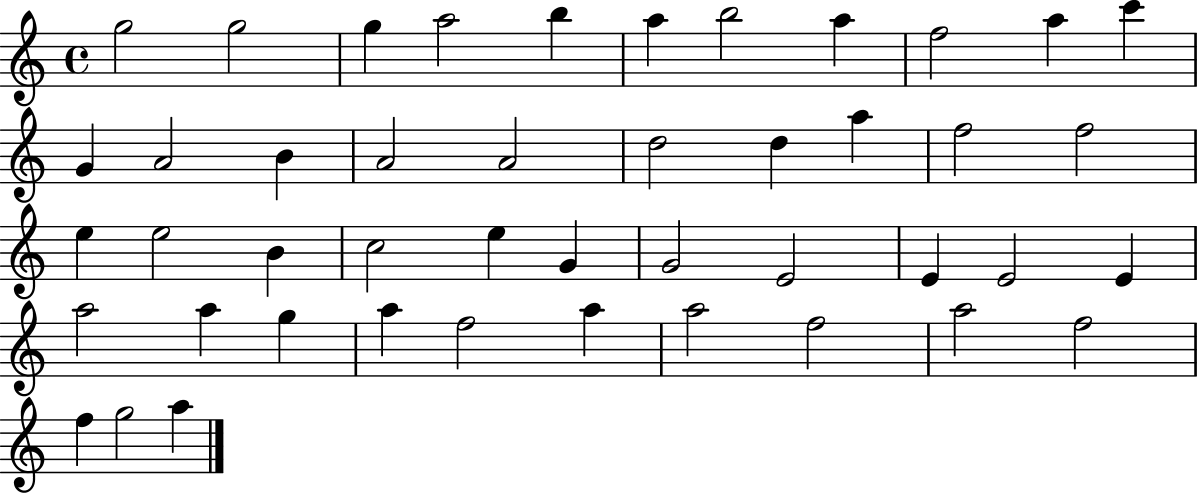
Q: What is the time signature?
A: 4/4